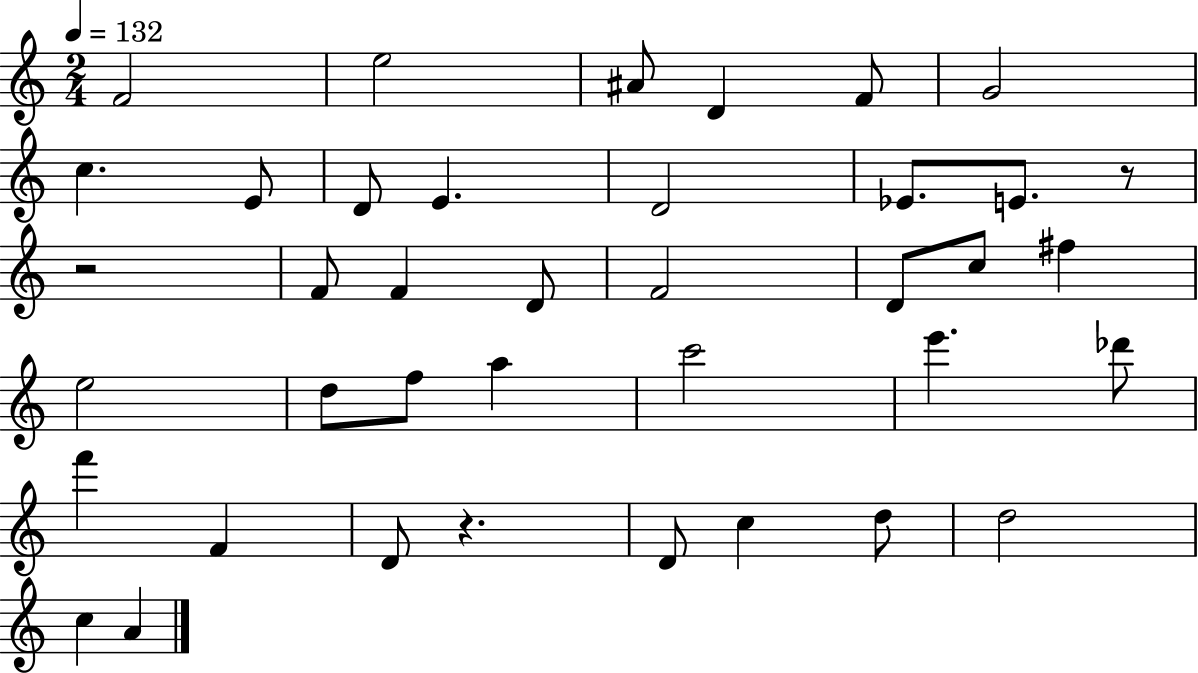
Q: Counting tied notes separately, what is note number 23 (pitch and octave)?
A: F5